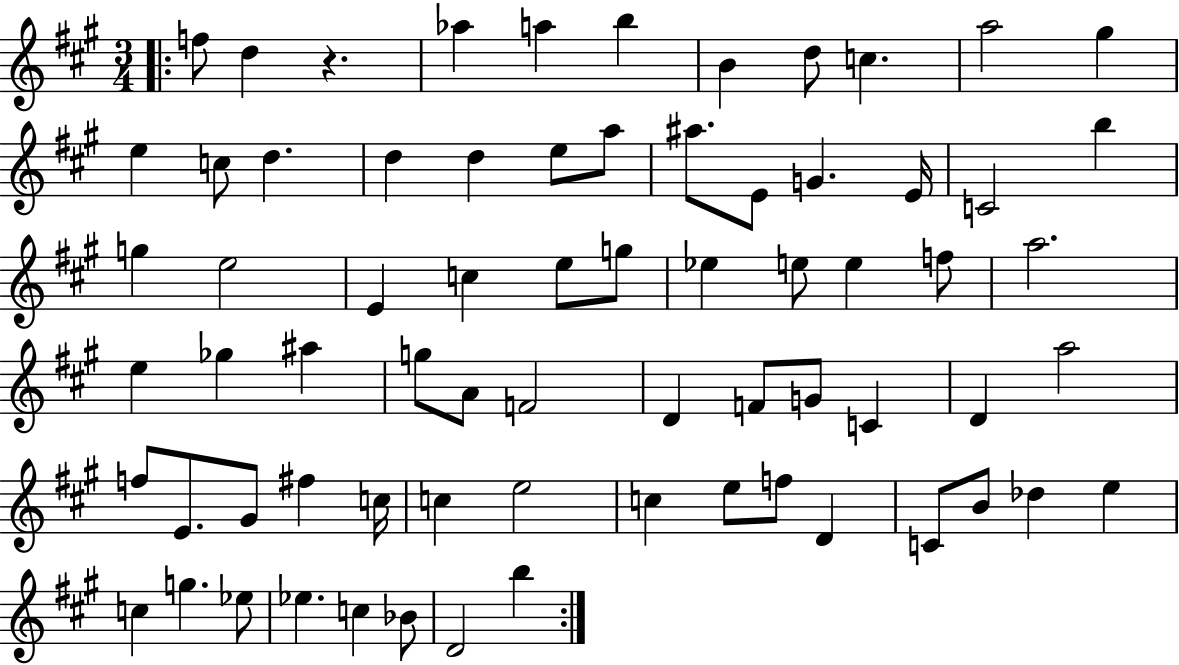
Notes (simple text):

F5/e D5/q R/q. Ab5/q A5/q B5/q B4/q D5/e C5/q. A5/h G#5/q E5/q C5/e D5/q. D5/q D5/q E5/e A5/e A#5/e. E4/e G4/q. E4/s C4/h B5/q G5/q E5/h E4/q C5/q E5/e G5/e Eb5/q E5/e E5/q F5/e A5/h. E5/q Gb5/q A#5/q G5/e A4/e F4/h D4/q F4/e G4/e C4/q D4/q A5/h F5/e E4/e. G#4/e F#5/q C5/s C5/q E5/h C5/q E5/e F5/e D4/q C4/e B4/e Db5/q E5/q C5/q G5/q. Eb5/e Eb5/q. C5/q Bb4/e D4/h B5/q